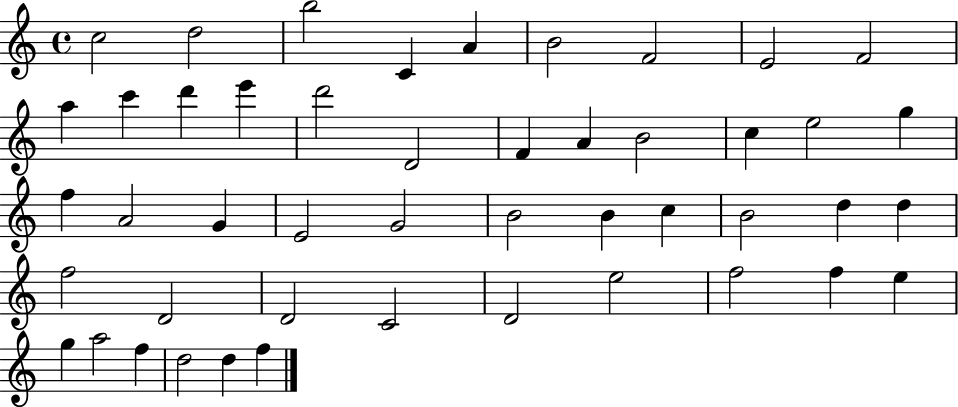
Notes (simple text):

C5/h D5/h B5/h C4/q A4/q B4/h F4/h E4/h F4/h A5/q C6/q D6/q E6/q D6/h D4/h F4/q A4/q B4/h C5/q E5/h G5/q F5/q A4/h G4/q E4/h G4/h B4/h B4/q C5/q B4/h D5/q D5/q F5/h D4/h D4/h C4/h D4/h E5/h F5/h F5/q E5/q G5/q A5/h F5/q D5/h D5/q F5/q